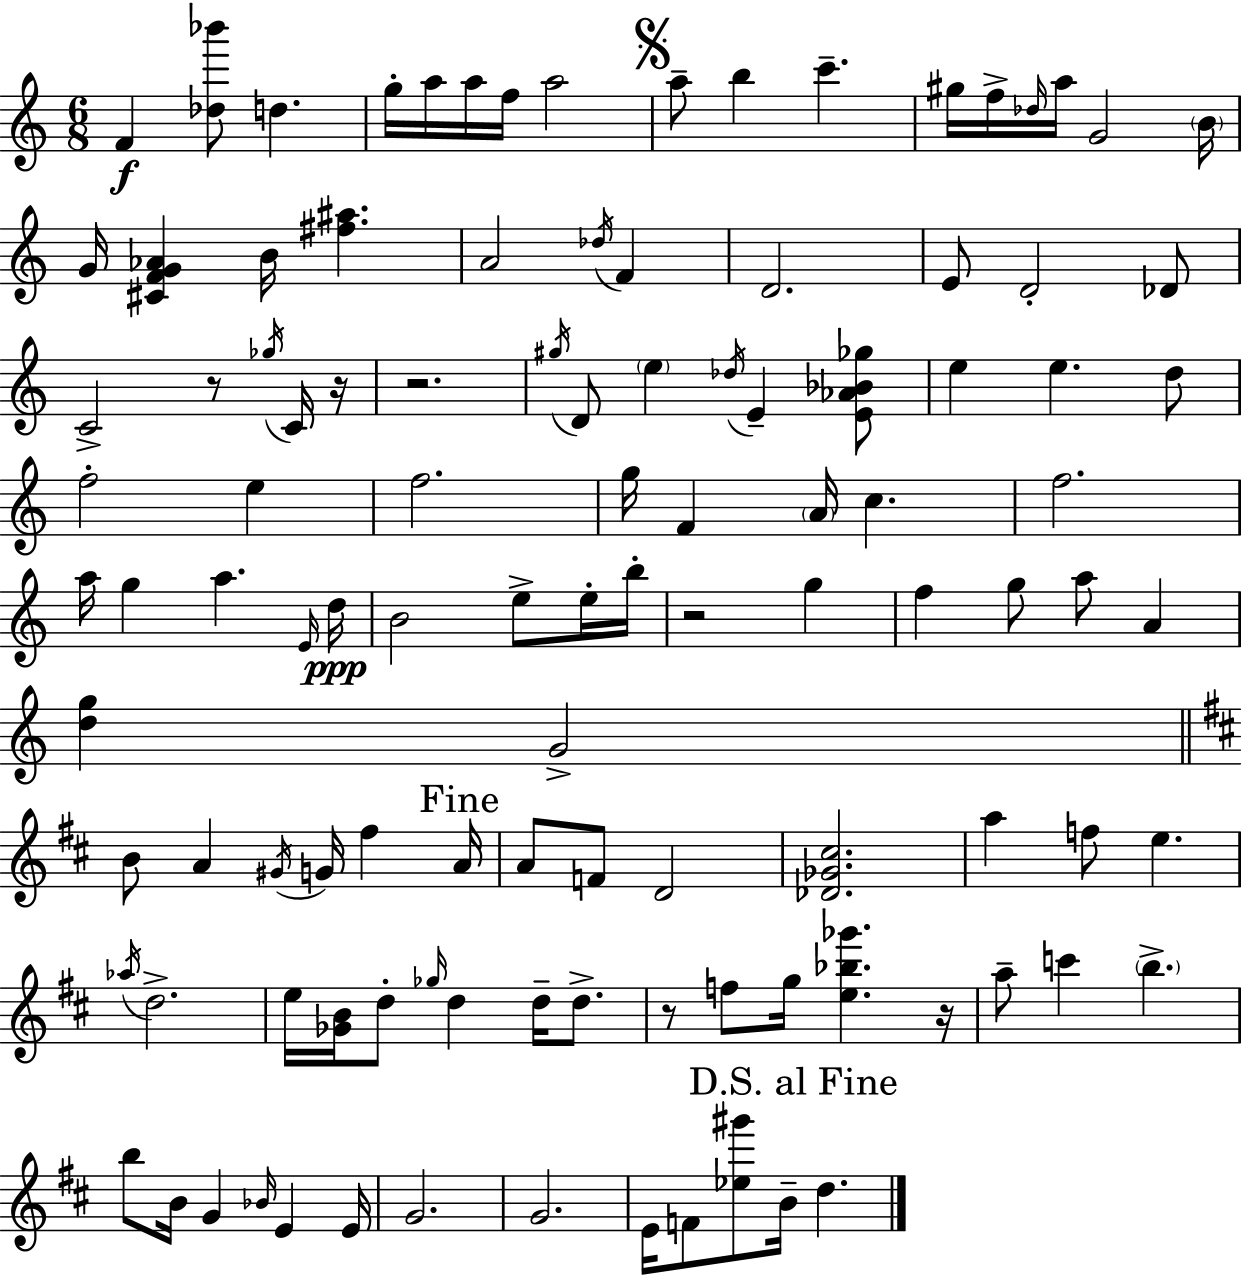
{
  \clef treble
  \numericTimeSignature
  \time 6/8
  \key a \minor
  f'4\f <des'' bes'''>8 d''4. | g''16-. a''16 a''16 f''16 a''2 | \mark \markup { \musicglyph "scripts.segno" } a''8-- b''4 c'''4.-- | gis''16 f''16-> \grace { des''16 } a''16 g'2 \parenthesize b'16 | \break g'16 <cis' f' g' aes'>4 b'16 <fis'' ais''>4. | a'2 \acciaccatura { des''16 } f'4 | d'2. | e'8 d'2-. des'8 | \break c'2-> r8 \acciaccatura { ges''16 } c'16 r16 | r2. | \acciaccatura { gis''16 } d'8 \parenthesize e''4 \acciaccatura { des''16 } e'4-- <e' aes' bes' ges''>8 | e''4 e''4. d''8 | \break f''2-. e''4 | f''2. | g''16 f'4 \parenthesize a'16 c''4. | f''2. | \break a''16 g''4 a''4. \grace { e'16 } d''16\ppp | b'2 e''8-> e''16-. b''16-. | r2 g''4 | f''4 g''8 a''8 a'4 | \break <d'' g''>4 g'2-> | \bar "||" \break \key d \major b'8 a'4 \acciaccatura { gis'16 } g'16 fis''4 a'16 | \once \override Score.RehearsalMark.break-visibility = #begin-of-line-invisible \once \override Score.RehearsalMark.self-alignment-X = #RIGHT \mark "Fine" a'8 f'8 d'2 | <des' ges' cis''>2. | a''4 f''8 e''4. | \break \acciaccatura { aes''16 } d''2.-> | e''16 <ges' b'>16 d''8-. \grace { ges''16 } d''4 d''16-- d''8.-> | r8 f''8 g''16 <e'' bes'' ges'''>4. r16 | a''8-- c'''4 \parenthesize b''4.-> | \break b''8 b'16 g'4 \grace { bes'16 } e'4 e'16 | g'2. | g'2. | e'16 f'8 <ees'' gis'''>8 b'16-- d''4. | \break \once \override Score.RehearsalMark.break-visibility = #begin-of-line-invisible \once \override Score.RehearsalMark.self-alignment-X = #RIGHT \mark "D.S. al Fine" \bar "|."
}